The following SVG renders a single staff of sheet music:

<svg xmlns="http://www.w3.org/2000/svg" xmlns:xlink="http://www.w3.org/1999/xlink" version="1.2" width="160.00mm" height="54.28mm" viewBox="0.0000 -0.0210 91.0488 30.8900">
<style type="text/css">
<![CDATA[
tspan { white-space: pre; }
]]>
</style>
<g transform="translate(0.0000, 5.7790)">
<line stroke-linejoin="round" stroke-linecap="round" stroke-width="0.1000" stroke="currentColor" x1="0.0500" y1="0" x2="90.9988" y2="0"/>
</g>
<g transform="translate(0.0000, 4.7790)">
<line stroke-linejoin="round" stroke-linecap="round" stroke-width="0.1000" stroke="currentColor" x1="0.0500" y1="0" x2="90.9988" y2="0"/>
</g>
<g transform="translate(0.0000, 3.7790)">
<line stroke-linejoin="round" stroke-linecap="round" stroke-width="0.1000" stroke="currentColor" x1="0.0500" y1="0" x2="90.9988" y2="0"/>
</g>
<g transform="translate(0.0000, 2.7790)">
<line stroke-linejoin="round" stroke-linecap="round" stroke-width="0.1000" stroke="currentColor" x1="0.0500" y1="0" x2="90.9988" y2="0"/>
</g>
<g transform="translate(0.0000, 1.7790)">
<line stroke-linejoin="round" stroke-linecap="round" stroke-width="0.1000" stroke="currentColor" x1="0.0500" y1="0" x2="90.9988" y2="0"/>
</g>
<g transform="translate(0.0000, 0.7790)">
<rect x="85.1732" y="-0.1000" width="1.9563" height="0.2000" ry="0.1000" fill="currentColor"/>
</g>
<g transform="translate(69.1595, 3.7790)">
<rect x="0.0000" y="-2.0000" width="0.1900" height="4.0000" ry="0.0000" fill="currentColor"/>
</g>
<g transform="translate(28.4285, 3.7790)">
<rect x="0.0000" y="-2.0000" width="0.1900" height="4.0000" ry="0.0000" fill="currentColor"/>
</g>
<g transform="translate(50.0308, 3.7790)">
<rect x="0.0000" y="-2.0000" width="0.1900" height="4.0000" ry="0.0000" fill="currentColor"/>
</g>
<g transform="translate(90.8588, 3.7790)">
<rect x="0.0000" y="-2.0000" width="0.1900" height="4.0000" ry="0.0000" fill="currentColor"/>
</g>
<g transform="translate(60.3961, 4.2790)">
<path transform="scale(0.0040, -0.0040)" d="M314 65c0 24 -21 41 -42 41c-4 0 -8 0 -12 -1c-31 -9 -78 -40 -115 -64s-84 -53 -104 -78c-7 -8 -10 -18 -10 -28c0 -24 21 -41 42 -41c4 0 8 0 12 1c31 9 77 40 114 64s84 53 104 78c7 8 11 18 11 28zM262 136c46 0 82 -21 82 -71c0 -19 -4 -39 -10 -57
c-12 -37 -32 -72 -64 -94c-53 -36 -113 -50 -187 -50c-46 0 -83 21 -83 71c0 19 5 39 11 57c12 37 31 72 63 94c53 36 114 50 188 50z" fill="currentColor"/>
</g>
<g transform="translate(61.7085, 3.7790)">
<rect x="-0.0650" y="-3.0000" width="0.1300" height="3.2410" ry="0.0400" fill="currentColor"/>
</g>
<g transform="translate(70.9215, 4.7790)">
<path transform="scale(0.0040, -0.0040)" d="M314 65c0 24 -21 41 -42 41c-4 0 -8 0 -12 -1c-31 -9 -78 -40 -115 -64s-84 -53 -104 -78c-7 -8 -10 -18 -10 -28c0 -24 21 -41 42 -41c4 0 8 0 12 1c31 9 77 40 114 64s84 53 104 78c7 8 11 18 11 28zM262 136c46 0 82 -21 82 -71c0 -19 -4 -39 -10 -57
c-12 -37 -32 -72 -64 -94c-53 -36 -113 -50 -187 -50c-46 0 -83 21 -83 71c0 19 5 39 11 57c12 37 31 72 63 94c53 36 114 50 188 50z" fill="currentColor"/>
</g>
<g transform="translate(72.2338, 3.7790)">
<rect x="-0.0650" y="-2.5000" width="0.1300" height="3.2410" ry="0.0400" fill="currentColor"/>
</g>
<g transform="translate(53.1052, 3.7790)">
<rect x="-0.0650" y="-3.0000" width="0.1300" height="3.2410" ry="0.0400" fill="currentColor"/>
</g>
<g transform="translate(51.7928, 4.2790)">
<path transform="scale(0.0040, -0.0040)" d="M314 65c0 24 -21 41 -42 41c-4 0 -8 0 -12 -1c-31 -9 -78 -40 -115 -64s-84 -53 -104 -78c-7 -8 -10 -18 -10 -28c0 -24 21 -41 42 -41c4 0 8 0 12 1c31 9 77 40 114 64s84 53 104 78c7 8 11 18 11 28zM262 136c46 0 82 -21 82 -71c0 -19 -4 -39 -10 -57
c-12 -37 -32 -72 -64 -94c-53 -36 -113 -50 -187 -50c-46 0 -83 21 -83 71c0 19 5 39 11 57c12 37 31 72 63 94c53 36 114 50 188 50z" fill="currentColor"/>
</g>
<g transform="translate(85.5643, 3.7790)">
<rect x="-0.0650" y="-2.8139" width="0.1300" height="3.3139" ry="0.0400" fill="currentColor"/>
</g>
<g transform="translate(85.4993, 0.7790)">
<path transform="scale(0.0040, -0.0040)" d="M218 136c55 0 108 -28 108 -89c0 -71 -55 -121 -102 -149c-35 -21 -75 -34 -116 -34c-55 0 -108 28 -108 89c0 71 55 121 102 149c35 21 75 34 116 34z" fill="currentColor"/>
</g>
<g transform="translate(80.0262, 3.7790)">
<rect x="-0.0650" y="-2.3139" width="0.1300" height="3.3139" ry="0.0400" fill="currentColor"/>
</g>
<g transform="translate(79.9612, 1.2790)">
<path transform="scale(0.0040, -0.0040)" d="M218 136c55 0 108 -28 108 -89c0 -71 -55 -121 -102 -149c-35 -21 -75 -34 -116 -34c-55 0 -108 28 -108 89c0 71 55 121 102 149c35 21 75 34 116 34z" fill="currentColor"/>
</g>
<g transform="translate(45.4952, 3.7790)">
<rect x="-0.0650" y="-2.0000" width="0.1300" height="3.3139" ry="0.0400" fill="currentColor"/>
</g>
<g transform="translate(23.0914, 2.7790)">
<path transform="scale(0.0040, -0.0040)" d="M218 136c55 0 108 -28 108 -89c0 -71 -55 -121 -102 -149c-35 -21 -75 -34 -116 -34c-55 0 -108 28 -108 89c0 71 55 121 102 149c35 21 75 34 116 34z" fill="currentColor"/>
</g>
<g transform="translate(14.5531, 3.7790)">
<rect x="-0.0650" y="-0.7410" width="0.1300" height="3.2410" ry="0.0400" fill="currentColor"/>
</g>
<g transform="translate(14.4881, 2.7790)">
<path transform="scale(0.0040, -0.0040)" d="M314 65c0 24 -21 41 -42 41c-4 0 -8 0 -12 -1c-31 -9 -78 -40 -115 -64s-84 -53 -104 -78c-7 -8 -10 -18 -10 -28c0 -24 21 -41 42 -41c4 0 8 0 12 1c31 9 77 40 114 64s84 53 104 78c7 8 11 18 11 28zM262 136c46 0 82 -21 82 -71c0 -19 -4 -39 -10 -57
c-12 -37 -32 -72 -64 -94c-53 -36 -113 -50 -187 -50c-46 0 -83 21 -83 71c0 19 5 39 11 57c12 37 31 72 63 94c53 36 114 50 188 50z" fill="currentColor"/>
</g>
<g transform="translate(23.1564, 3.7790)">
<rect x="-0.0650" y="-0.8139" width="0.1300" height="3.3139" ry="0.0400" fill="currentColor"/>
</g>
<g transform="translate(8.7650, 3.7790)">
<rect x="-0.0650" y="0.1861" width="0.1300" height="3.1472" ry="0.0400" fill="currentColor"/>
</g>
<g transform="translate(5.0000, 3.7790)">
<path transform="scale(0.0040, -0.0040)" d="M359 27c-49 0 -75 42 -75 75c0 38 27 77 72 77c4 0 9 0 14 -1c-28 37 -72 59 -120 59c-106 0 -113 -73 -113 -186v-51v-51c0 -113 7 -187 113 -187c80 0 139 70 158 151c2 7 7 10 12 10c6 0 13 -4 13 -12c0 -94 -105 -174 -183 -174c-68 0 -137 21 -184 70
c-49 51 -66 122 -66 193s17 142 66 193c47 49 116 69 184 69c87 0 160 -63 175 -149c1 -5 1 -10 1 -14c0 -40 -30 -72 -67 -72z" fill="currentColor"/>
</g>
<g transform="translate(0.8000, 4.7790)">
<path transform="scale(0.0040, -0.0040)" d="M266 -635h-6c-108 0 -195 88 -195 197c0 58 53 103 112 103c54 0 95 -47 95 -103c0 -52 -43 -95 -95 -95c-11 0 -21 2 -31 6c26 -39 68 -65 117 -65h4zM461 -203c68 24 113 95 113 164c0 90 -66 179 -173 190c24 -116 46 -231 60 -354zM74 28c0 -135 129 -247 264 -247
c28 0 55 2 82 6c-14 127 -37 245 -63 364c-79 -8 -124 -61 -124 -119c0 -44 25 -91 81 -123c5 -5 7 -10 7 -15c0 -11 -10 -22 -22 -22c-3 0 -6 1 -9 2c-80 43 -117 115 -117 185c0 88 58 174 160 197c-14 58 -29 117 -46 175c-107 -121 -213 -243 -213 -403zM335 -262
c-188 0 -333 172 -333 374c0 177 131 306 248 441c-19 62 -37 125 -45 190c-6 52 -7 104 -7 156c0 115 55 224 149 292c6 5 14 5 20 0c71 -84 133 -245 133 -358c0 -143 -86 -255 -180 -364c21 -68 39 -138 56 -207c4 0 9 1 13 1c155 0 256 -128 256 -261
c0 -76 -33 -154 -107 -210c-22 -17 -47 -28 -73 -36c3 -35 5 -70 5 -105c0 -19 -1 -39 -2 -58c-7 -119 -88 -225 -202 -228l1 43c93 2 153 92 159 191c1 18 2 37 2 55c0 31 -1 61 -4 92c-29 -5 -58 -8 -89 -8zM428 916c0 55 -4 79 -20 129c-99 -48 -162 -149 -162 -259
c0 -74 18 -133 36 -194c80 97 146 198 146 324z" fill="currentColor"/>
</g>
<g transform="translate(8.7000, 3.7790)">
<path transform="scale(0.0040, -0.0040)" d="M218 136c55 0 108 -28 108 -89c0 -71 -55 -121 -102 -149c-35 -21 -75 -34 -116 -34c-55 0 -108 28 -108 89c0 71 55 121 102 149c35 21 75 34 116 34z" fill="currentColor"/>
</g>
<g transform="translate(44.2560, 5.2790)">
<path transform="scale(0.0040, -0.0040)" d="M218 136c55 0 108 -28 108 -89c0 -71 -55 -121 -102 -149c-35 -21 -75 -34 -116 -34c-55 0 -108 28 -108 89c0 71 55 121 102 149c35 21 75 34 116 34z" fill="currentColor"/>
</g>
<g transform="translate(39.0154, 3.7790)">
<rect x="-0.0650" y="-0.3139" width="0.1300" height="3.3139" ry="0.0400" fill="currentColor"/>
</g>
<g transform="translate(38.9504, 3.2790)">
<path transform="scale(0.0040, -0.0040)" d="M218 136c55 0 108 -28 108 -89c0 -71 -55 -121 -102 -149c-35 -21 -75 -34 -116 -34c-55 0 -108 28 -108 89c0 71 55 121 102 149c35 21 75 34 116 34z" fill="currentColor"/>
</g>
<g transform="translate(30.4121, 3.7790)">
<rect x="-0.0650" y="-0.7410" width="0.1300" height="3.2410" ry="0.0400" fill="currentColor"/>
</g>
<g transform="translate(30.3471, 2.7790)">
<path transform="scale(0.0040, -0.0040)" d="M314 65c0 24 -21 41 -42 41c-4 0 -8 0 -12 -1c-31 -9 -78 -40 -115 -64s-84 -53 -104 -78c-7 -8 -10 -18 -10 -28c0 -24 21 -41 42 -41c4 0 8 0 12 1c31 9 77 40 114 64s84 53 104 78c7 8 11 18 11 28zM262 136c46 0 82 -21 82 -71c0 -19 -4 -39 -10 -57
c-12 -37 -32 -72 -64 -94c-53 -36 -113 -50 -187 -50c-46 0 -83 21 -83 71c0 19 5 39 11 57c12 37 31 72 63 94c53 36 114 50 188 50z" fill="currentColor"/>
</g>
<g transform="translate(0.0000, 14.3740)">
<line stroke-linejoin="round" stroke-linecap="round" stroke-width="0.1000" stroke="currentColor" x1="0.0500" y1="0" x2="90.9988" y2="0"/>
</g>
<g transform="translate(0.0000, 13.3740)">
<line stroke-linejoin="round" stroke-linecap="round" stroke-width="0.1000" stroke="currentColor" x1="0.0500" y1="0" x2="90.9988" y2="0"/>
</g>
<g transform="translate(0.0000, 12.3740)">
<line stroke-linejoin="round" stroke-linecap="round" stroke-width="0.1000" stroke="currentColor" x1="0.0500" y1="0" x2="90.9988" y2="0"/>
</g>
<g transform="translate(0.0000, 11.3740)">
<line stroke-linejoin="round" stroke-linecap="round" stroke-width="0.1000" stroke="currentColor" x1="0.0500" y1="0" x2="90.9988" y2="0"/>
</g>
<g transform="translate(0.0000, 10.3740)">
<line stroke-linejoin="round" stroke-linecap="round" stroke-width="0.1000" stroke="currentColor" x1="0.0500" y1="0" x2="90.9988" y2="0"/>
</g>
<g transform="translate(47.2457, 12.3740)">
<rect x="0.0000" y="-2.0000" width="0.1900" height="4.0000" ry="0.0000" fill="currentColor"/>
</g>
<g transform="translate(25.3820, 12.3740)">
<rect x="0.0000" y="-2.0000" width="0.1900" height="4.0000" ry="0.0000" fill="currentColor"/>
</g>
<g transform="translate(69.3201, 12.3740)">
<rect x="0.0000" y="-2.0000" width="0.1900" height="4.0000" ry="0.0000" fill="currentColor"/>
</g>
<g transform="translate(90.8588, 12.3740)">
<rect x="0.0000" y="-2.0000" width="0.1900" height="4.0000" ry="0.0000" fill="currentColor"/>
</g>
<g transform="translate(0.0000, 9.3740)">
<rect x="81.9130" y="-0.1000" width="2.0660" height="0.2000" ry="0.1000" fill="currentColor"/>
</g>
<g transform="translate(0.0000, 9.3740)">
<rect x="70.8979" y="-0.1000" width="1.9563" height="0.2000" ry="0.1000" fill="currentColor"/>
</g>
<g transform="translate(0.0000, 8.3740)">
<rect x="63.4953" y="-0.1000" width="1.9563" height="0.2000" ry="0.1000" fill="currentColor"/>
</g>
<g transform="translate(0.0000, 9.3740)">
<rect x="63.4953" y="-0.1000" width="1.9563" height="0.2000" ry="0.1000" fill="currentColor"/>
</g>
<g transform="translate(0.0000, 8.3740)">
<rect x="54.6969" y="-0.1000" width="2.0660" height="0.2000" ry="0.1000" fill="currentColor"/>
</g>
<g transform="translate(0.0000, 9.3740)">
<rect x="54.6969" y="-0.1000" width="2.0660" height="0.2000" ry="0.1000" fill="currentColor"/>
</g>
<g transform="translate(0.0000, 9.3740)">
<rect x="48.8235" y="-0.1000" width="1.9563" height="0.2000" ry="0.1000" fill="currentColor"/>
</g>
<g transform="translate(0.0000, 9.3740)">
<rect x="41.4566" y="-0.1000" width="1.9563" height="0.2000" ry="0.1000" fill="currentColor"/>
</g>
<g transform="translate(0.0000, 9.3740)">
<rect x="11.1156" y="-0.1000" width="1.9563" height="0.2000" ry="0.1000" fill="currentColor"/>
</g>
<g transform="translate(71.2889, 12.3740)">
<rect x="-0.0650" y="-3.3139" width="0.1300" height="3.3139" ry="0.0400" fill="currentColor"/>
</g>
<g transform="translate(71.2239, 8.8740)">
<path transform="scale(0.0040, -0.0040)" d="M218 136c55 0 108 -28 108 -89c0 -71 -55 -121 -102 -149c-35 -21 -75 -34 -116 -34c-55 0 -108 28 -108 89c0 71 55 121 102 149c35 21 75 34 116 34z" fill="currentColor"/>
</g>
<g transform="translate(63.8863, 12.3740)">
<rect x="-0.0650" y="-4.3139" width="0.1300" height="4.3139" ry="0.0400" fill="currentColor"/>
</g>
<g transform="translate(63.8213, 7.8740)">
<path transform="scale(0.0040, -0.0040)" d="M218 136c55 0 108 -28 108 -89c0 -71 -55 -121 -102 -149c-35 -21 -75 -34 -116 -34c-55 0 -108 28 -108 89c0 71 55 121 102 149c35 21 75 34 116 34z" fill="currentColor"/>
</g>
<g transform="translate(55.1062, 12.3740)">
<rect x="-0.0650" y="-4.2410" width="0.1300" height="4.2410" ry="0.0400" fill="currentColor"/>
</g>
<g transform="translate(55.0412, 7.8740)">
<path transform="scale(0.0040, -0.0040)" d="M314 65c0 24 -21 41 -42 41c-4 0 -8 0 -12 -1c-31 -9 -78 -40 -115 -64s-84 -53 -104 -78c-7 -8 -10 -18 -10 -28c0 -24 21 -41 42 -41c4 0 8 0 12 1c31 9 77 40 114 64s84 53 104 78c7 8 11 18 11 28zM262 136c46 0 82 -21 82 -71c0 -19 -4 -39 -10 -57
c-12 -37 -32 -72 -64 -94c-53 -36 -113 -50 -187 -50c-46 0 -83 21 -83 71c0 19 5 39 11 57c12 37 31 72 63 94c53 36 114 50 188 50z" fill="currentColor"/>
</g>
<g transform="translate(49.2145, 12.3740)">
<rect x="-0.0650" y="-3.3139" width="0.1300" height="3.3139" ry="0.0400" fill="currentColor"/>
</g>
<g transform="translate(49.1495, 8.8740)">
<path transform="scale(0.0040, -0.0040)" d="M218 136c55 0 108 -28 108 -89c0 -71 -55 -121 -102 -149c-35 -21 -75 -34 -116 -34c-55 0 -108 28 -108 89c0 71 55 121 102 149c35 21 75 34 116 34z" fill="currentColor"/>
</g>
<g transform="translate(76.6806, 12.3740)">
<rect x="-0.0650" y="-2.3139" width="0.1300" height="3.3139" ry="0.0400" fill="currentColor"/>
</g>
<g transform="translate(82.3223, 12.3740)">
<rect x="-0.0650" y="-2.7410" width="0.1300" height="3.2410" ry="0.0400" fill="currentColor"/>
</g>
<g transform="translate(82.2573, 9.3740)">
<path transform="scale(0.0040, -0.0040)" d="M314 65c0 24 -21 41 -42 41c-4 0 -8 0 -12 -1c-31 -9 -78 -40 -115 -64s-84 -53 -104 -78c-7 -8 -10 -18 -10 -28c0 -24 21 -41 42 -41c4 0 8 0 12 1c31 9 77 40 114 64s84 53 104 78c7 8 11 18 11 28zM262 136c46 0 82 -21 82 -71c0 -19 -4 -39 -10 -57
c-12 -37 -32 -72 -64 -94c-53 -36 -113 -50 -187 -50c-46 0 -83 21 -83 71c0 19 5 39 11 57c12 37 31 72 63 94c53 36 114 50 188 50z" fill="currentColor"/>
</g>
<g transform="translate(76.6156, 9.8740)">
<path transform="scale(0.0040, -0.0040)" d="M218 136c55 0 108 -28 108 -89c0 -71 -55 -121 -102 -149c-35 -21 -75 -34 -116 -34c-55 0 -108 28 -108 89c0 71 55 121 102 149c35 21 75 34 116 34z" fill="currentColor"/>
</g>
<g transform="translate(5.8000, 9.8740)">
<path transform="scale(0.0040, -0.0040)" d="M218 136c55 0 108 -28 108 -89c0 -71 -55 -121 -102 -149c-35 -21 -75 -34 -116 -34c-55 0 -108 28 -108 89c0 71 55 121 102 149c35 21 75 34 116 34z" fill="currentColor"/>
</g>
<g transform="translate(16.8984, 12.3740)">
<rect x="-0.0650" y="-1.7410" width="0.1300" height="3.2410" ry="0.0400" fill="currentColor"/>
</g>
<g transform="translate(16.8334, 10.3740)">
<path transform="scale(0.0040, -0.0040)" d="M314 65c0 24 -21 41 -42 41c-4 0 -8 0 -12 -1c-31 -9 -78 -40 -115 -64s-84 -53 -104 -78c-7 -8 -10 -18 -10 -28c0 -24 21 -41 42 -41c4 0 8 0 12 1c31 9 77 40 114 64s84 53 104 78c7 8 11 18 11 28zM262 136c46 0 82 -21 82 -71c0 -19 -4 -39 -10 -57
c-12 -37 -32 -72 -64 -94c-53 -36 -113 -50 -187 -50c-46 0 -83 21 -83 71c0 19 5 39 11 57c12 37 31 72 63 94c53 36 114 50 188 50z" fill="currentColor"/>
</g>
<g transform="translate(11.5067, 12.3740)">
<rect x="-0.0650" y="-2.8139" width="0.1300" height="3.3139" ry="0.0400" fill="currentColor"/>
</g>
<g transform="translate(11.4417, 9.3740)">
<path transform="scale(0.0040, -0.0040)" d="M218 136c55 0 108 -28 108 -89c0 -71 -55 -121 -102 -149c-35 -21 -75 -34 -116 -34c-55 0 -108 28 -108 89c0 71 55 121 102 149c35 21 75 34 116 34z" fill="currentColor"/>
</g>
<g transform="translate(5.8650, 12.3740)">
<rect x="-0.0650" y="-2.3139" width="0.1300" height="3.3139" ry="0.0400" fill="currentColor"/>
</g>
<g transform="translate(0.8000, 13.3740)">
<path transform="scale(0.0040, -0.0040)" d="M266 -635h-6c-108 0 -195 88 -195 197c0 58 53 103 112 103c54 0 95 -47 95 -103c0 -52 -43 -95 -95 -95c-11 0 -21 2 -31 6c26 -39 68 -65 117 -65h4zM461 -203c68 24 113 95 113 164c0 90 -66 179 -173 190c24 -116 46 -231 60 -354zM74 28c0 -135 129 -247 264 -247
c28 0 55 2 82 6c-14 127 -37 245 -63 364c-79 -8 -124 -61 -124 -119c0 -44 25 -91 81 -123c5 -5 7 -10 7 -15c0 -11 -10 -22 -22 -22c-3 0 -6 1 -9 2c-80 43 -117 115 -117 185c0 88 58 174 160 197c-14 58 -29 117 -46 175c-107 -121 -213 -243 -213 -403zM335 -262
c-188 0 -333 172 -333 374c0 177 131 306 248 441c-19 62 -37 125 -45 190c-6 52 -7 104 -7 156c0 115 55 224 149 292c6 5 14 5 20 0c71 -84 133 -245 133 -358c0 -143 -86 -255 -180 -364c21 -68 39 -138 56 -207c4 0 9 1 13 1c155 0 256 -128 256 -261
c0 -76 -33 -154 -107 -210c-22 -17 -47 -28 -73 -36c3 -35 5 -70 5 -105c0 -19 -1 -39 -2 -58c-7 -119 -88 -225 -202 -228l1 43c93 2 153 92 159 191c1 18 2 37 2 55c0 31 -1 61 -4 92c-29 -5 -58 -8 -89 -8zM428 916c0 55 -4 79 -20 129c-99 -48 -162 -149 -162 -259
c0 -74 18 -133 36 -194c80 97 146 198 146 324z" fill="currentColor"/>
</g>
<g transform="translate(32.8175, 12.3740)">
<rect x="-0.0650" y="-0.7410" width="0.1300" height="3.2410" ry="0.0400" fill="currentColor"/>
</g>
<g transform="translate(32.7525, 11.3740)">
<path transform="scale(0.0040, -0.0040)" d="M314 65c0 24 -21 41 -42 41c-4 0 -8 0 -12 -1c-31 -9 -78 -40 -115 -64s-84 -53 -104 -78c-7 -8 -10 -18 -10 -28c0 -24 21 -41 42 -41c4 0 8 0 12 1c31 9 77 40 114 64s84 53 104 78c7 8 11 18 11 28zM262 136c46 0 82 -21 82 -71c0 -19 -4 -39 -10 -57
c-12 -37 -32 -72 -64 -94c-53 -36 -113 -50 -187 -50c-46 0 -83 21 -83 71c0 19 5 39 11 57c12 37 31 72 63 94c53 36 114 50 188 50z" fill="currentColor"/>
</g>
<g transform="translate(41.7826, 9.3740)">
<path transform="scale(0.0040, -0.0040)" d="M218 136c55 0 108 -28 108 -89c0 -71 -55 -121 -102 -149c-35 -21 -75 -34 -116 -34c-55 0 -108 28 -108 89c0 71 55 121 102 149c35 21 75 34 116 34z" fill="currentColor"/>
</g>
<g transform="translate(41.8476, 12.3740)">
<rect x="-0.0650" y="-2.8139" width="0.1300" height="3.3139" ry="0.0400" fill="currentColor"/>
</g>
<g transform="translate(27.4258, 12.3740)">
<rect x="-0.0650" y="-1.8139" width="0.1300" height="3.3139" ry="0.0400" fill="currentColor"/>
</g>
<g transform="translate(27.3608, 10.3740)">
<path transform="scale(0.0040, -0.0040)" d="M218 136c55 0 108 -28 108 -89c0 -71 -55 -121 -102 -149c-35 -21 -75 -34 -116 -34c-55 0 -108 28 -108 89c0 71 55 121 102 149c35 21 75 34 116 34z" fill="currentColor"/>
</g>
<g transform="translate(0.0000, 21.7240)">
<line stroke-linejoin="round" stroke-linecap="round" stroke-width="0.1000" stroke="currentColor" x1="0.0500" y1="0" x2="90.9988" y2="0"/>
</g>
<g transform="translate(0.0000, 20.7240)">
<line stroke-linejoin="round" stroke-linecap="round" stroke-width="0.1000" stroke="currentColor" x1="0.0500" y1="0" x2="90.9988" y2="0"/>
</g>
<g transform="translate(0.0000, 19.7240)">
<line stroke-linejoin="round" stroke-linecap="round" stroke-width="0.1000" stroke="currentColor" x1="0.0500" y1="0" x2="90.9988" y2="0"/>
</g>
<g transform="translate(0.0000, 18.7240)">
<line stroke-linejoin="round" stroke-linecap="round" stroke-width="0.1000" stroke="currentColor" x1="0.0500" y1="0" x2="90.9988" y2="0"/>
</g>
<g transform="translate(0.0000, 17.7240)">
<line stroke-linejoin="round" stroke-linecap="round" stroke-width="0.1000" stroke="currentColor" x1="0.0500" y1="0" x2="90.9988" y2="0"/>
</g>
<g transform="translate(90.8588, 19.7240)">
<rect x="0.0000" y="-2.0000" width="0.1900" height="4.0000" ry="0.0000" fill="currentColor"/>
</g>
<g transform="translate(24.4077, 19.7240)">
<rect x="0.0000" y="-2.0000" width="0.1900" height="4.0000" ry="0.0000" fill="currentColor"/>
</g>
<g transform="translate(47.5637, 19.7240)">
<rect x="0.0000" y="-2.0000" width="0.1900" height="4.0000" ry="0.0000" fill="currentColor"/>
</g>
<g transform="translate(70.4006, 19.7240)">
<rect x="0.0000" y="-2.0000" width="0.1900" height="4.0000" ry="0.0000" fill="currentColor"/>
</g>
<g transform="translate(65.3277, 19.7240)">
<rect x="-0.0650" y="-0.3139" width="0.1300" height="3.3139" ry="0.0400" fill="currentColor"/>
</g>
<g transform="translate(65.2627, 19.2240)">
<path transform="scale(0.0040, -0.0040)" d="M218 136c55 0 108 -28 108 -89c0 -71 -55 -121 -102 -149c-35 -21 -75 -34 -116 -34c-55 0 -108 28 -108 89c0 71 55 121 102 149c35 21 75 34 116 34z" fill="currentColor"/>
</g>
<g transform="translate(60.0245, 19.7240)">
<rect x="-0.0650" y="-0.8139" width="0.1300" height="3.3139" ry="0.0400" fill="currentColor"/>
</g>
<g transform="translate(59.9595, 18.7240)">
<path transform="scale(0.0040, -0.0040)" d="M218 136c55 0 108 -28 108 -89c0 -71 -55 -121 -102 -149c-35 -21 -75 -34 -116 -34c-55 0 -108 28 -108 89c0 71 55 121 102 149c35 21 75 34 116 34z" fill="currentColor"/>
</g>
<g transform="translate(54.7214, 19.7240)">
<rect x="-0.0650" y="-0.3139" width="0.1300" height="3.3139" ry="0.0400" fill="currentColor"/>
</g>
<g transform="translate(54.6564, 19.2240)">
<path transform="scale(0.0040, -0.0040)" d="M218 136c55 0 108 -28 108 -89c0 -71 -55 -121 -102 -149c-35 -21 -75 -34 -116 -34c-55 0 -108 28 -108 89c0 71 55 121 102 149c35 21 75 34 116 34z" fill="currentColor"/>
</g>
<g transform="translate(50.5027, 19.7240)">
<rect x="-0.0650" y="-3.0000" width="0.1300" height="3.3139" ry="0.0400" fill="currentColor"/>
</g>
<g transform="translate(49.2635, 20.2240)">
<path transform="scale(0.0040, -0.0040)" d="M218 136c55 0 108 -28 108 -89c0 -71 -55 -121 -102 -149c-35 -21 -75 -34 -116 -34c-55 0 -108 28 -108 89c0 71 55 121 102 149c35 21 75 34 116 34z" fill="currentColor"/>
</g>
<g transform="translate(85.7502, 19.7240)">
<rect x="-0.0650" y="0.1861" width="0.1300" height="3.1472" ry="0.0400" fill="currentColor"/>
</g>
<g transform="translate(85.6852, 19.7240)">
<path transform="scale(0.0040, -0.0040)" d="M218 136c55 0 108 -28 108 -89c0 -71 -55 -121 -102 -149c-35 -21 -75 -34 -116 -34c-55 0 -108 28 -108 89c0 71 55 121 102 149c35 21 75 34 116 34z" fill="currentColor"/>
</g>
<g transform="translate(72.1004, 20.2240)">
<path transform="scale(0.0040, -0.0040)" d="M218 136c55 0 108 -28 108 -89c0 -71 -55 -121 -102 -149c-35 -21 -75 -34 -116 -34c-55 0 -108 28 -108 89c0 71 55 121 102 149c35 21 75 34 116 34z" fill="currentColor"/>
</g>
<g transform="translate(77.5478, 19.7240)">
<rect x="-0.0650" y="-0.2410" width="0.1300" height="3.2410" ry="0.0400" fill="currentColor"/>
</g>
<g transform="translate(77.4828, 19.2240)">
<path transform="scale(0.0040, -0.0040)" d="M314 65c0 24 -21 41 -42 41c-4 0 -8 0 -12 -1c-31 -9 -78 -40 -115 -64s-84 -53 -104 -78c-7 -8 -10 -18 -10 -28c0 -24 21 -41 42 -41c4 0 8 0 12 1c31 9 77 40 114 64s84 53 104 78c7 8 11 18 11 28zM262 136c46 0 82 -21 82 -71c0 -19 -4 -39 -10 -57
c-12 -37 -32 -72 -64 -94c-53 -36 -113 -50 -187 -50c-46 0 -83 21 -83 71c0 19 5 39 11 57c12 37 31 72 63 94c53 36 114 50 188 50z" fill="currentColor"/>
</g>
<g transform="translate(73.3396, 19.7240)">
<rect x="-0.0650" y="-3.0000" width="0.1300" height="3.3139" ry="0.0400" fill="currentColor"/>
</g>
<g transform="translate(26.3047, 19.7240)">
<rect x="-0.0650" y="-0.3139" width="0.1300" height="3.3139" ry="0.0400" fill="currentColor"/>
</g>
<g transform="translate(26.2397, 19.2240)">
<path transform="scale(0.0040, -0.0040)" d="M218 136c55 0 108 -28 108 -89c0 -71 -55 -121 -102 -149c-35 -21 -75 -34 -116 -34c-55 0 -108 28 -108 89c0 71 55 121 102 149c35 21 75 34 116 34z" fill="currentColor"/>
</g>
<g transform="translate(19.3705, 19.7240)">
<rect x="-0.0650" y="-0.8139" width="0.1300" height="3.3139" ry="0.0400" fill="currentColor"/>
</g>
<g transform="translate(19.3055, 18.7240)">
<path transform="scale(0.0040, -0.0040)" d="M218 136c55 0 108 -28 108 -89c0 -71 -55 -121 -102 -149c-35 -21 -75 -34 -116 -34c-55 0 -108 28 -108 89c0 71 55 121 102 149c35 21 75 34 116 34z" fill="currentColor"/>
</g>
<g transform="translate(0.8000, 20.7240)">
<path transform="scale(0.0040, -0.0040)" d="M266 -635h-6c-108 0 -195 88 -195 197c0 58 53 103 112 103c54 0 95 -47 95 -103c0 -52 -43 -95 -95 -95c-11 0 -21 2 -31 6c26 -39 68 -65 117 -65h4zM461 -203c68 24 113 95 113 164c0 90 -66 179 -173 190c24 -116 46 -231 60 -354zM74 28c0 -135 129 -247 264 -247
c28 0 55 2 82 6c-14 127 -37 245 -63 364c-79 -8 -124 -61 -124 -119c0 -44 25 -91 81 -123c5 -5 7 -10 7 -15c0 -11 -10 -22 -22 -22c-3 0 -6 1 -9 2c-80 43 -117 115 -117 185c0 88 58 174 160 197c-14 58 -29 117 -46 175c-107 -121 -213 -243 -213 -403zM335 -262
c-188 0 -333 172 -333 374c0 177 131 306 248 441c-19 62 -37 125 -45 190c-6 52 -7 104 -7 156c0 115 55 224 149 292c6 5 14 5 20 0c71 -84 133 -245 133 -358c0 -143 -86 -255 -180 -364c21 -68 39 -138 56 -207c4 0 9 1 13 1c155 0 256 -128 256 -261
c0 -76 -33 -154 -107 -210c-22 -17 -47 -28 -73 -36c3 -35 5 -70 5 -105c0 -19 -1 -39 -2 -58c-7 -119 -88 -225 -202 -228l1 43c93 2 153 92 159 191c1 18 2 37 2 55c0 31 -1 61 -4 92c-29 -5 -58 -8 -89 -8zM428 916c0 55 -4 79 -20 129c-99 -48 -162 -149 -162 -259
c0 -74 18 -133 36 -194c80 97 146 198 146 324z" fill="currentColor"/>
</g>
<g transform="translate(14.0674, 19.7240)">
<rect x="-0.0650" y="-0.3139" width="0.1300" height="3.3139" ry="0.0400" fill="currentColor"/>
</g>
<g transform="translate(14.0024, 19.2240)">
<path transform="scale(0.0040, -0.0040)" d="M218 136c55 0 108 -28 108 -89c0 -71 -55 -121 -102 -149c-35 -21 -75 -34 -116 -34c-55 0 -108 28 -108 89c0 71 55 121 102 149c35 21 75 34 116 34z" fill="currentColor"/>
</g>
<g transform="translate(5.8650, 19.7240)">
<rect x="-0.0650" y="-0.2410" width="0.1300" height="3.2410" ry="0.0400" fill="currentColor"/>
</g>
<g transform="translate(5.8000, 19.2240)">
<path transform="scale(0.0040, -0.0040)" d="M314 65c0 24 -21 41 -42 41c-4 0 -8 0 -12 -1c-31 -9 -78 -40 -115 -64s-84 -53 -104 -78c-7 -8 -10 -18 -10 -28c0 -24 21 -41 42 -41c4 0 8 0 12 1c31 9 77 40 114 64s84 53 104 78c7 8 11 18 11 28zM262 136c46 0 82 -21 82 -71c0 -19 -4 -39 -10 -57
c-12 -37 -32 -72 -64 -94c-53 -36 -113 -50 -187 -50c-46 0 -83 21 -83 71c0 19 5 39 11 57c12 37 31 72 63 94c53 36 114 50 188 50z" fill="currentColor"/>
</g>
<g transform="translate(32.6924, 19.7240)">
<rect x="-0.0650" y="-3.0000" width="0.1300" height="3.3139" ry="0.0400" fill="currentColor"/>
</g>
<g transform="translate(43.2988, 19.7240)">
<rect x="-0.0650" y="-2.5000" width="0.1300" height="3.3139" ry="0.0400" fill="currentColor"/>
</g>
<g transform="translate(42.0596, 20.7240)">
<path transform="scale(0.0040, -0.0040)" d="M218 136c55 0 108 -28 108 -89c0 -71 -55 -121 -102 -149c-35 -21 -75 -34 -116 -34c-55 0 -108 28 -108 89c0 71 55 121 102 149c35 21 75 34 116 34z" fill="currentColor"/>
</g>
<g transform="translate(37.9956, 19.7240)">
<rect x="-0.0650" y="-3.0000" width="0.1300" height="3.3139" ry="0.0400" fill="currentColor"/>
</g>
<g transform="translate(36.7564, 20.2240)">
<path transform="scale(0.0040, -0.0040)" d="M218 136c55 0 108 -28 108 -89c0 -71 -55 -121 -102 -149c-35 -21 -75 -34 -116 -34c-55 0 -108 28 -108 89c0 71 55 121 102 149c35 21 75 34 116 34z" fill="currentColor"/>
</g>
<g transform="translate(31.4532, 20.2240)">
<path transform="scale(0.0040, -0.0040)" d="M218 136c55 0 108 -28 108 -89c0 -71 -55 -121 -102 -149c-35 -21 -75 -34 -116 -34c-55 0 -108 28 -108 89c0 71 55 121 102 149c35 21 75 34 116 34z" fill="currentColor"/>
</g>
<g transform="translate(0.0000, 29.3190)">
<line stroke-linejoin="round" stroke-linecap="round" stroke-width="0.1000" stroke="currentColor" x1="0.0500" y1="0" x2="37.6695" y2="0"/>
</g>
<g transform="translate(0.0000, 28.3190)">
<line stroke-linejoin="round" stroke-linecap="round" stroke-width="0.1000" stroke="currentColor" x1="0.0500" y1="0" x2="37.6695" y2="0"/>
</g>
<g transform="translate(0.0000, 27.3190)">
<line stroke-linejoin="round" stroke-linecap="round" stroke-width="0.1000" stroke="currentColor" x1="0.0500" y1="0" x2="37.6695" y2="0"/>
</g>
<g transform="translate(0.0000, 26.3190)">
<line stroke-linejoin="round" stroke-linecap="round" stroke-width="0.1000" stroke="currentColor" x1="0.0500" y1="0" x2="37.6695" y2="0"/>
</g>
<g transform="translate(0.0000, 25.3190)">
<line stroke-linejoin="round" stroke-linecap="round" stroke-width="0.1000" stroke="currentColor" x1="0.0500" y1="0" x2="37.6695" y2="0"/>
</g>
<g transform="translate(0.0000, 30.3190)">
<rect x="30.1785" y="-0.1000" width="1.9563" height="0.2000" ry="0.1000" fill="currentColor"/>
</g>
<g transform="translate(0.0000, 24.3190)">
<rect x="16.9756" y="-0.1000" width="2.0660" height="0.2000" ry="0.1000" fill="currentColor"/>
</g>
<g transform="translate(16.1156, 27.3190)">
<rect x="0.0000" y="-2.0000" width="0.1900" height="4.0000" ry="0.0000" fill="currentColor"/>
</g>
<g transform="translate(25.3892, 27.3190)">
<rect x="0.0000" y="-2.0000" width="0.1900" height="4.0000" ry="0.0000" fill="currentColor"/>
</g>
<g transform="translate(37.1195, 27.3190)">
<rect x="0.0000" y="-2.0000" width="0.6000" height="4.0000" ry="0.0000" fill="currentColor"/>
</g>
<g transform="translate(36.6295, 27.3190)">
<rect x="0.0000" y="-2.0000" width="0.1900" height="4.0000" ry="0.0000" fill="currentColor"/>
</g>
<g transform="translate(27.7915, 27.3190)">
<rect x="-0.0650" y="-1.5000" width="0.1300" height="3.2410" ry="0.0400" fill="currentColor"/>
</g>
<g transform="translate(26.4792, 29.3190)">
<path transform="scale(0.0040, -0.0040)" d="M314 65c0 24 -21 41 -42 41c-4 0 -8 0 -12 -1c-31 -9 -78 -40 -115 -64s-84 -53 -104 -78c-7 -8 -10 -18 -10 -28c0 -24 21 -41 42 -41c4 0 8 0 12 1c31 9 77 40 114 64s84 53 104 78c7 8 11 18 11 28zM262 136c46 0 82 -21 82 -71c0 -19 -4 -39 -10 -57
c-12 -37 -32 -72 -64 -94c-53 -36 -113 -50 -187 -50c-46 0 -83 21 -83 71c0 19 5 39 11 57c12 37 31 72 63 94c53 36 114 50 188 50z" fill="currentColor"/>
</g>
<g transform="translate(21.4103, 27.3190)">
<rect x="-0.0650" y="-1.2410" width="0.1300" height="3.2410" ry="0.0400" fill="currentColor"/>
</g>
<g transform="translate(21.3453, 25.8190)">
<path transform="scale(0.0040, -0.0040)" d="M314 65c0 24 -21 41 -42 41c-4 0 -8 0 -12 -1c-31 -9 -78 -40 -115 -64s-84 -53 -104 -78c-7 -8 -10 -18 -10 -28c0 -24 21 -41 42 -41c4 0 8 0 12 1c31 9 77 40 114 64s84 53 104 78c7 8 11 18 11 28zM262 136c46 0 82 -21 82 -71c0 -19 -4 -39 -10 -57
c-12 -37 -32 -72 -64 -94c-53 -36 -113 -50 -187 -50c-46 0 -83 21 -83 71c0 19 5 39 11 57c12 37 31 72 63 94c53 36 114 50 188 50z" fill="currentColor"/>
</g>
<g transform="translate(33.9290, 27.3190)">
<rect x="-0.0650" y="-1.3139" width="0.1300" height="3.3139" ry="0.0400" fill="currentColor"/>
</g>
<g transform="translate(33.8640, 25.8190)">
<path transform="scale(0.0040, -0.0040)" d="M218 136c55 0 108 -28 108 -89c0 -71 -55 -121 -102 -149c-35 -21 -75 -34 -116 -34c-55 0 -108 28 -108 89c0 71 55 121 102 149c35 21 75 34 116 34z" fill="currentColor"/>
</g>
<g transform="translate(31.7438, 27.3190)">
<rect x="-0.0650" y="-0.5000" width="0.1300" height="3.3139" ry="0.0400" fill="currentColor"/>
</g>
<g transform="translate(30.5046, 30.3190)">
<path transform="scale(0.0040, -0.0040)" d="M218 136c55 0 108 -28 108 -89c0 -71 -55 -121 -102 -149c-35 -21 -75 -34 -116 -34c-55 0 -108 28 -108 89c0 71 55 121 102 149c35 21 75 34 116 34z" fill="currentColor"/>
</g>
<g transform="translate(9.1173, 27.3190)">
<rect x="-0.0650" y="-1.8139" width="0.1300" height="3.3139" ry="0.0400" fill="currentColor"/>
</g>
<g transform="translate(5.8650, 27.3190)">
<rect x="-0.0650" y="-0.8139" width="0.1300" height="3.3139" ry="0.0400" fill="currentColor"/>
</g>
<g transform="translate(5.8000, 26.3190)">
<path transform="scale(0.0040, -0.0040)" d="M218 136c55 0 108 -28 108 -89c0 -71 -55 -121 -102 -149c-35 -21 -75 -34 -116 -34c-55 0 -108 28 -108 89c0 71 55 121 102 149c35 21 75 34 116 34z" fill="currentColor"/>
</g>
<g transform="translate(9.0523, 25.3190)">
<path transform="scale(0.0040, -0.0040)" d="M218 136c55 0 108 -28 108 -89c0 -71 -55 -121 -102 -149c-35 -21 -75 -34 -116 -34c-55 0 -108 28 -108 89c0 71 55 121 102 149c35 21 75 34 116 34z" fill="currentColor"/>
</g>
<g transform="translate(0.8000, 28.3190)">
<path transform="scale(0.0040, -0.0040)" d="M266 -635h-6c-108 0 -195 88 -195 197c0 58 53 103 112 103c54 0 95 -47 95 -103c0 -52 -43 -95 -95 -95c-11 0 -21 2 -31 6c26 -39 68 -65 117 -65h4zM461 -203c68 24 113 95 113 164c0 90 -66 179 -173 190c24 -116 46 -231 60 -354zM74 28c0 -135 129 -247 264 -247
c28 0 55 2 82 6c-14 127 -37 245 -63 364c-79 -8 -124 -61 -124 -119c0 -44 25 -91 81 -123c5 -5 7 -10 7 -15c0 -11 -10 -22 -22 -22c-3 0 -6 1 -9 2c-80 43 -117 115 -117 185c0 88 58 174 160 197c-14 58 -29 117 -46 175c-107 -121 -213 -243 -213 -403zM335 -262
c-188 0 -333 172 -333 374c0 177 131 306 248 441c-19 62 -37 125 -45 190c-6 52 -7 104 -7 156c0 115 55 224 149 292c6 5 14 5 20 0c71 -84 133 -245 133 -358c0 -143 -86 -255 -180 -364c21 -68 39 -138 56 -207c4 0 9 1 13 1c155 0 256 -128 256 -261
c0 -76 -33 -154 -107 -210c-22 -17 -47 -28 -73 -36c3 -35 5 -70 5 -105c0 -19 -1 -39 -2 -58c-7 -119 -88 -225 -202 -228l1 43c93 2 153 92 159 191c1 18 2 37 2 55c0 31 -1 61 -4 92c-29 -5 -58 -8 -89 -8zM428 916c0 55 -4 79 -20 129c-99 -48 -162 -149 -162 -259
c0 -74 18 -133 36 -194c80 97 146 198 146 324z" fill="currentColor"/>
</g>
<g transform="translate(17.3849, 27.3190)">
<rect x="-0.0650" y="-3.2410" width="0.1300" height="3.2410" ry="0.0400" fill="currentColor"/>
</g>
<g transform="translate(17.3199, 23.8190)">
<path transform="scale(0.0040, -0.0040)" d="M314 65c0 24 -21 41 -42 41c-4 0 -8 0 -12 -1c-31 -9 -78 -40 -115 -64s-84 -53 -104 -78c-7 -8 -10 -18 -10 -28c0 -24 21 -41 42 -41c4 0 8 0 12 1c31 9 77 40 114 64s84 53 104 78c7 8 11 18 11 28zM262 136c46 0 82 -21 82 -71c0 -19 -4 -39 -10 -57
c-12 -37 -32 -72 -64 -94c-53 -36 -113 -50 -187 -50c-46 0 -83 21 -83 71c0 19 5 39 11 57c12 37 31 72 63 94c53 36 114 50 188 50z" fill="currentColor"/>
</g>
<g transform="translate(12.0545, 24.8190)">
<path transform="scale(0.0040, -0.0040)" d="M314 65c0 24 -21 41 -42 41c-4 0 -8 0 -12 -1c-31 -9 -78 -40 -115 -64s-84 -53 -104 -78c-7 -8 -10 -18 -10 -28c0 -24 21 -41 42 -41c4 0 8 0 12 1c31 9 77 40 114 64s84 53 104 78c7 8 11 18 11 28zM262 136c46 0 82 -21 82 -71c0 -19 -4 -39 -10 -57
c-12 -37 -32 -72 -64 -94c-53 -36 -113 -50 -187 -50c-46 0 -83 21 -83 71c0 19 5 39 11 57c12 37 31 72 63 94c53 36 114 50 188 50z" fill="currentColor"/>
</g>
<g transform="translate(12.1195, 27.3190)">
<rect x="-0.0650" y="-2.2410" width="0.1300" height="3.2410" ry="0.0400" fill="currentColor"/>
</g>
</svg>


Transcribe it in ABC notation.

X:1
T:
M:C
L:1/8
K:C
B2 d4 d2 | d4 c2 F2 | A4 A4 | G4 g2 a2 |
g2 a2 f4 | f2 d4 a2 | b2 d'4 d'2 | b2 g2 a4 |
c4 c2 d2 | c2 A2 A2 G2 | A2 c2 d2 c2 | A2 c4 B2 |
d2 f2 g4 | b4 e4 | E4 C2 e2 |]